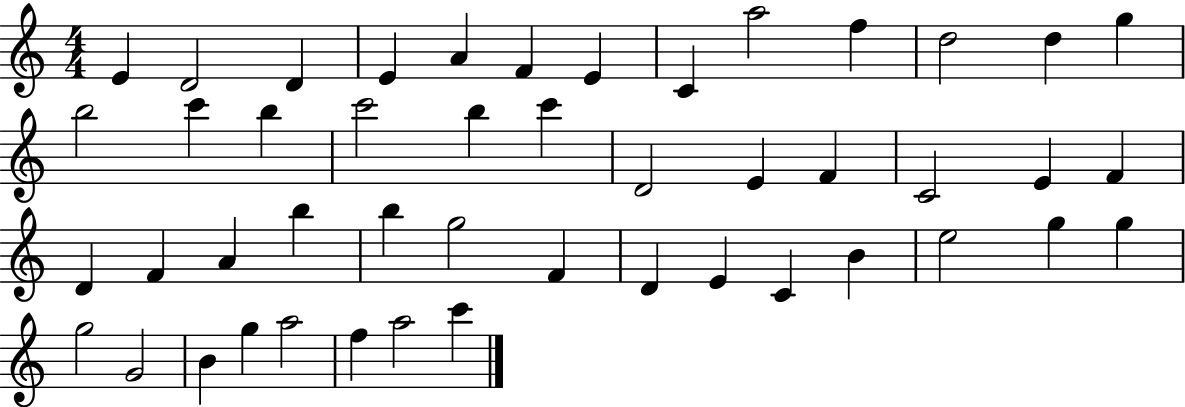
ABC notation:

X:1
T:
M:4/4
L:1/8
K:C
E2 D4 D2 | E2 A2 F2 E2 | C2 a4 f2 | d4 d2 g2 |
b4 c'2 b2 | c'4 b2 c'2 | D4 E2 F2 | C4 E2 F2 |
D2 F2 A2 b2 | b2 g4 F2 | D2 E2 C2 B2 | e4 g2 g2 |
g4 G4 | B2 g2 a4 | f2 a4 c'2 |]